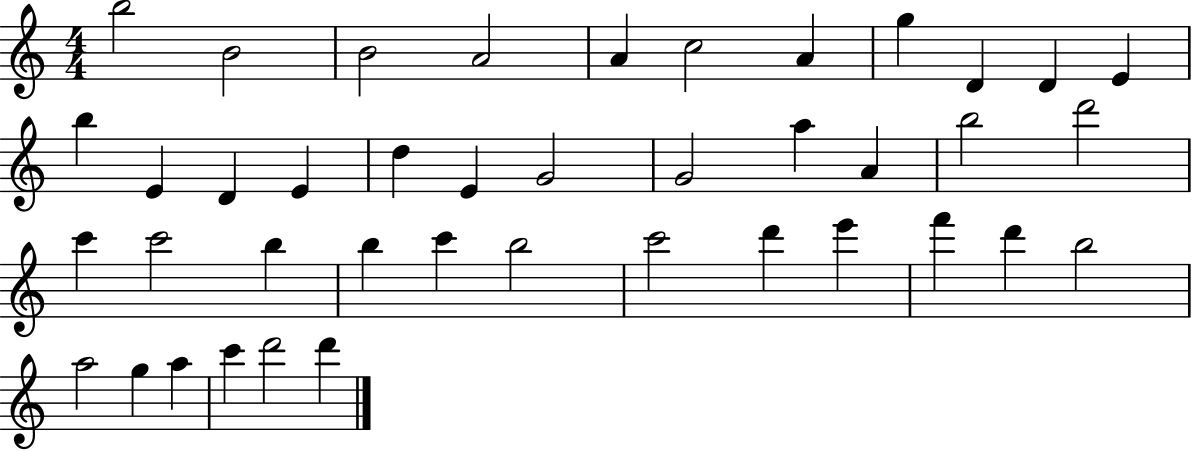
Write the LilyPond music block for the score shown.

{
  \clef treble
  \numericTimeSignature
  \time 4/4
  \key c \major
  b''2 b'2 | b'2 a'2 | a'4 c''2 a'4 | g''4 d'4 d'4 e'4 | \break b''4 e'4 d'4 e'4 | d''4 e'4 g'2 | g'2 a''4 a'4 | b''2 d'''2 | \break c'''4 c'''2 b''4 | b''4 c'''4 b''2 | c'''2 d'''4 e'''4 | f'''4 d'''4 b''2 | \break a''2 g''4 a''4 | c'''4 d'''2 d'''4 | \bar "|."
}